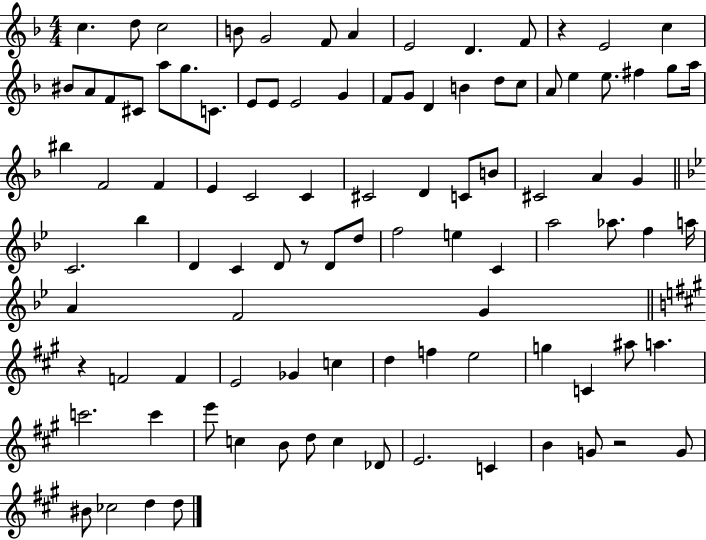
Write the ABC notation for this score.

X:1
T:
M:4/4
L:1/8
K:F
c3 d c4 | =B G4 F A2 | E4 D3 F | z2 E4 c2 |
^B A F ^C a g3/2 =C3/2 | E E E4 G2 | F G D2 =B2 d c | A e2 e3/2 ^f2 g a/2 |
^b2 F4 F2 | E2 C4 C2 | ^C4 D2 =C =B | ^C4 A2 G2 ||
K:Gm
C6 b2 | D2 C2 D z D d | f4 =e2 C2 | a4 _a3/2 f2 =a/2 |
A2 F4 G2 ||
K:A
z2 =F4 =F2 | E4 _G2 =c2 | d2 =f2 e4 | =g2 =C2 ^a =a3 |
=c'6 =c'2 | e' =c2 B d =c2 _D | E6 =C2 | B2 =G z4 =G |
^B _c4 d2 d |]